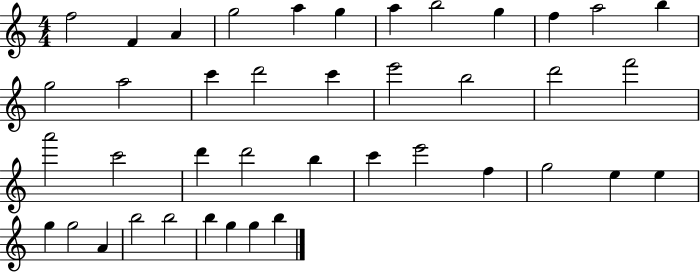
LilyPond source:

{
  \clef treble
  \numericTimeSignature
  \time 4/4
  \key c \major
  f''2 f'4 a'4 | g''2 a''4 g''4 | a''4 b''2 g''4 | f''4 a''2 b''4 | \break g''2 a''2 | c'''4 d'''2 c'''4 | e'''2 b''2 | d'''2 f'''2 | \break a'''2 c'''2 | d'''4 d'''2 b''4 | c'''4 e'''2 f''4 | g''2 e''4 e''4 | \break g''4 g''2 a'4 | b''2 b''2 | b''4 g''4 g''4 b''4 | \bar "|."
}